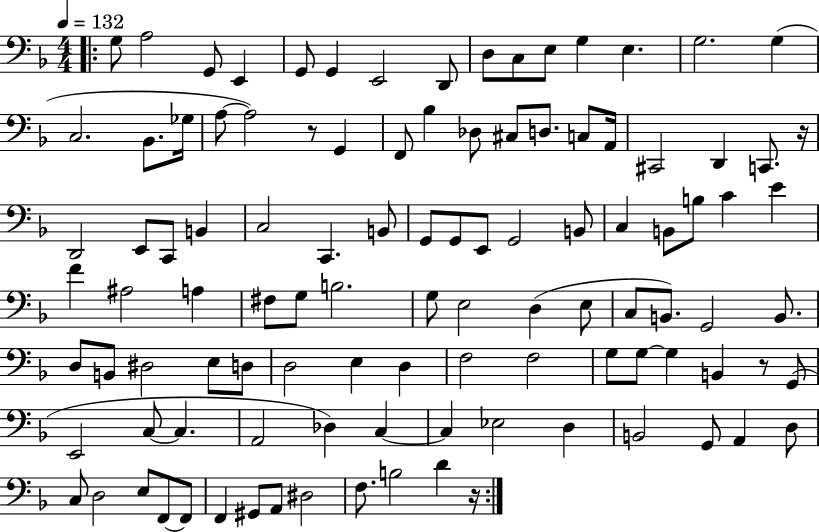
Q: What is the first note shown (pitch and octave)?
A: G3